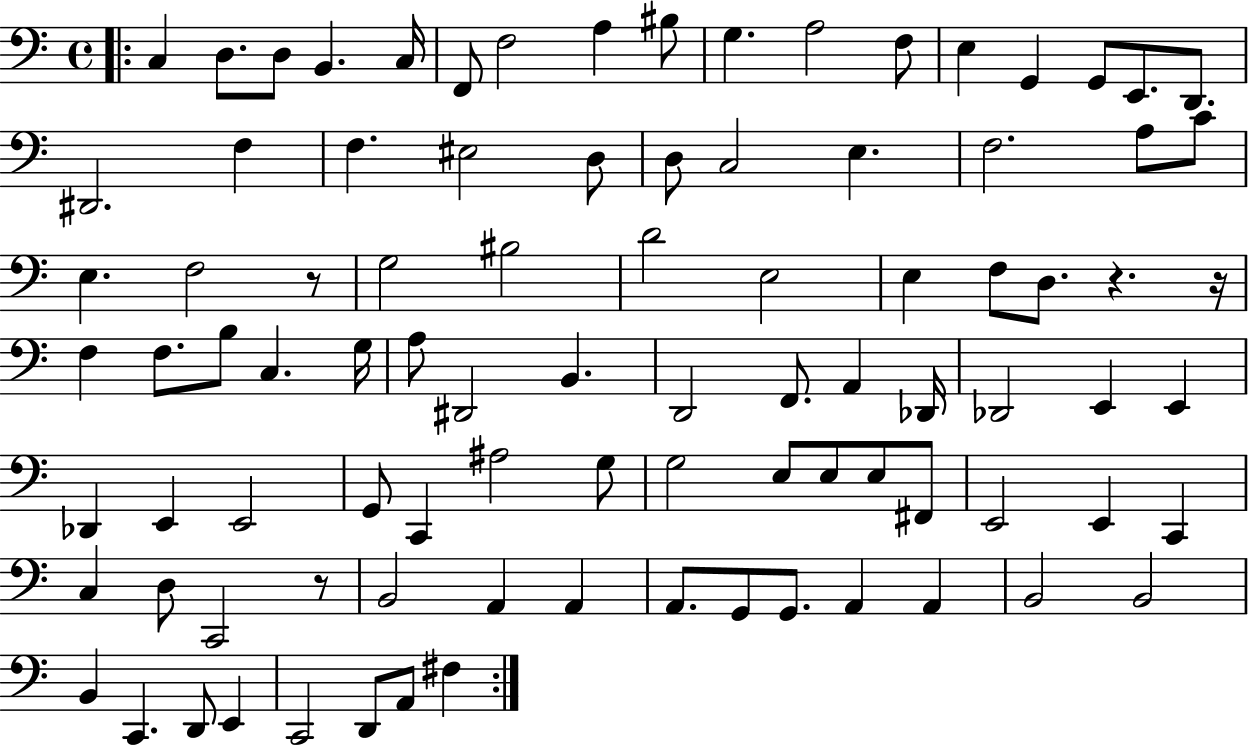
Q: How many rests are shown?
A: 4